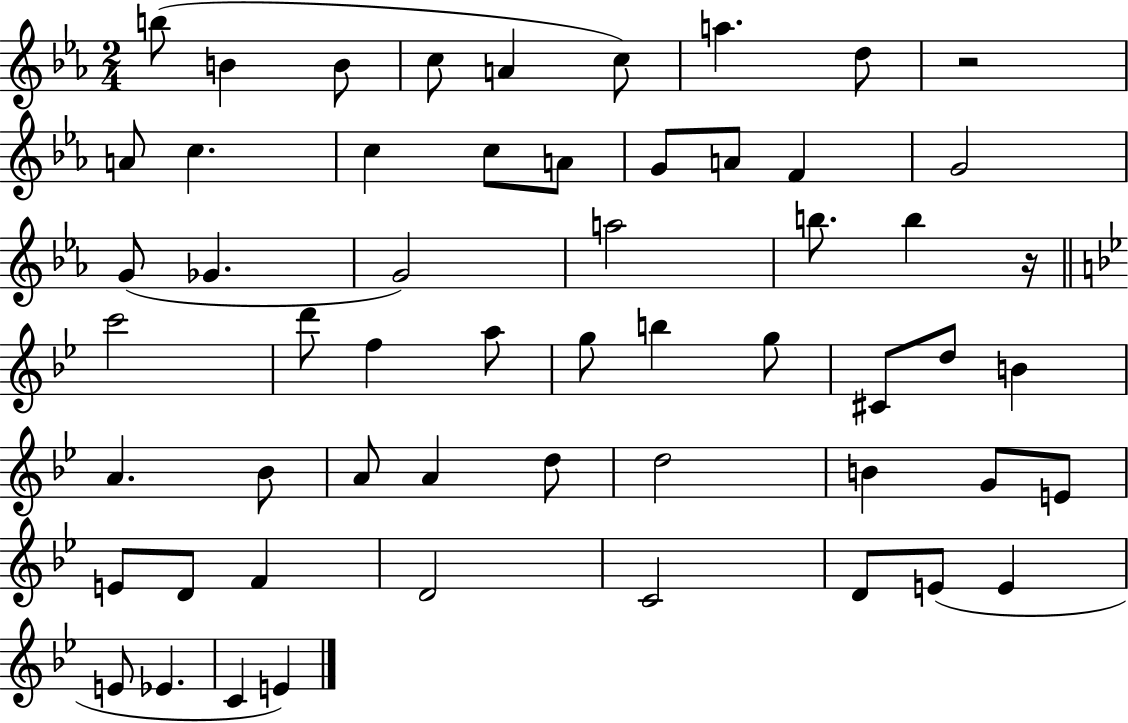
B5/e B4/q B4/e C5/e A4/q C5/e A5/q. D5/e R/h A4/e C5/q. C5/q C5/e A4/e G4/e A4/e F4/q G4/h G4/e Gb4/q. G4/h A5/h B5/e. B5/q R/s C6/h D6/e F5/q A5/e G5/e B5/q G5/e C#4/e D5/e B4/q A4/q. Bb4/e A4/e A4/q D5/e D5/h B4/q G4/e E4/e E4/e D4/e F4/q D4/h C4/h D4/e E4/e E4/q E4/e Eb4/q. C4/q E4/q